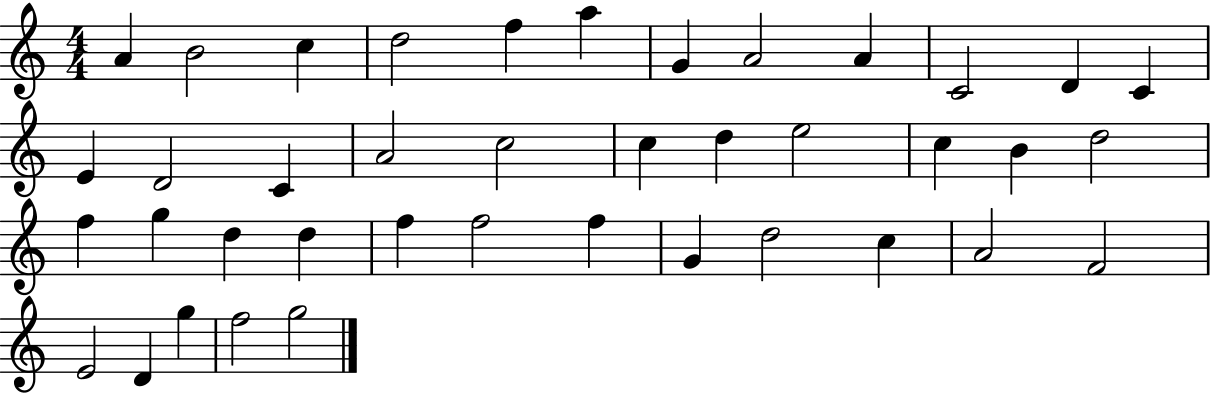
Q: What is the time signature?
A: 4/4